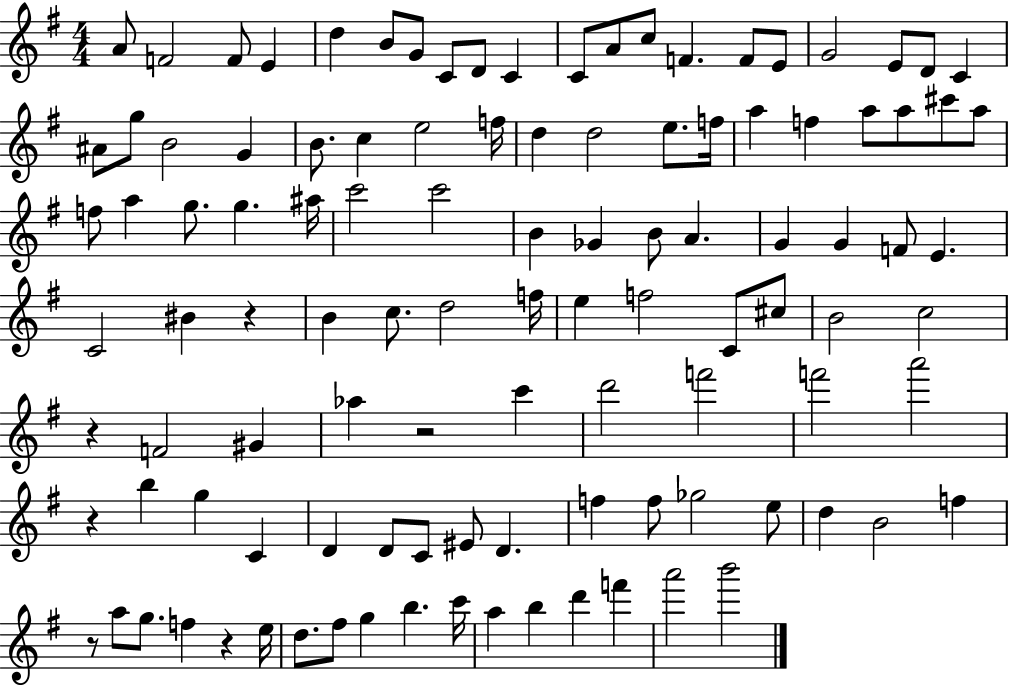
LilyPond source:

{
  \clef treble
  \numericTimeSignature
  \time 4/4
  \key g \major
  a'8 f'2 f'8 e'4 | d''4 b'8 g'8 c'8 d'8 c'4 | c'8 a'8 c''8 f'4. f'8 e'8 | g'2 e'8 d'8 c'4 | \break ais'8 g''8 b'2 g'4 | b'8. c''4 e''2 f''16 | d''4 d''2 e''8. f''16 | a''4 f''4 a''8 a''8 cis'''8 a''8 | \break f''8 a''4 g''8. g''4. ais''16 | c'''2 c'''2 | b'4 ges'4 b'8 a'4. | g'4 g'4 f'8 e'4. | \break c'2 bis'4 r4 | b'4 c''8. d''2 f''16 | e''4 f''2 c'8 cis''8 | b'2 c''2 | \break r4 f'2 gis'4 | aes''4 r2 c'''4 | d'''2 f'''2 | f'''2 a'''2 | \break r4 b''4 g''4 c'4 | d'4 d'8 c'8 eis'8 d'4. | f''4 f''8 ges''2 e''8 | d''4 b'2 f''4 | \break r8 a''8 g''8. f''4 r4 e''16 | d''8. fis''8 g''4 b''4. c'''16 | a''4 b''4 d'''4 f'''4 | a'''2 b'''2 | \break \bar "|."
}